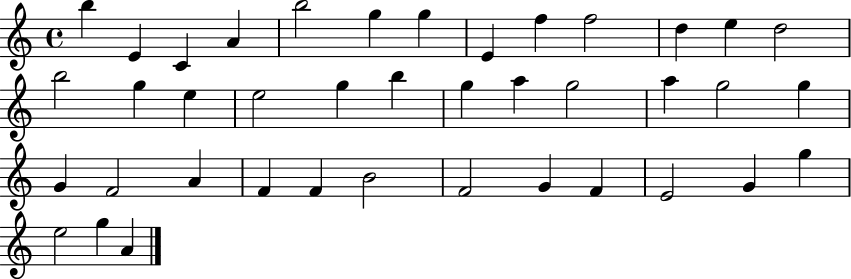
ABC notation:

X:1
T:
M:C
L:1/8
K:C
b2 E2 C2 A2 | b4 g2 g2 | E2 f2 f4 | d2 e2 d4 |
b4 g2 e2 | e4 g2 b2 | g2 a2 g4 | a2 g4 g2 |
G2 F4 A2 | F2 F2 B4 | F4 G2 F2 | E4 G2 g2 |
e4 g2 A2 |]